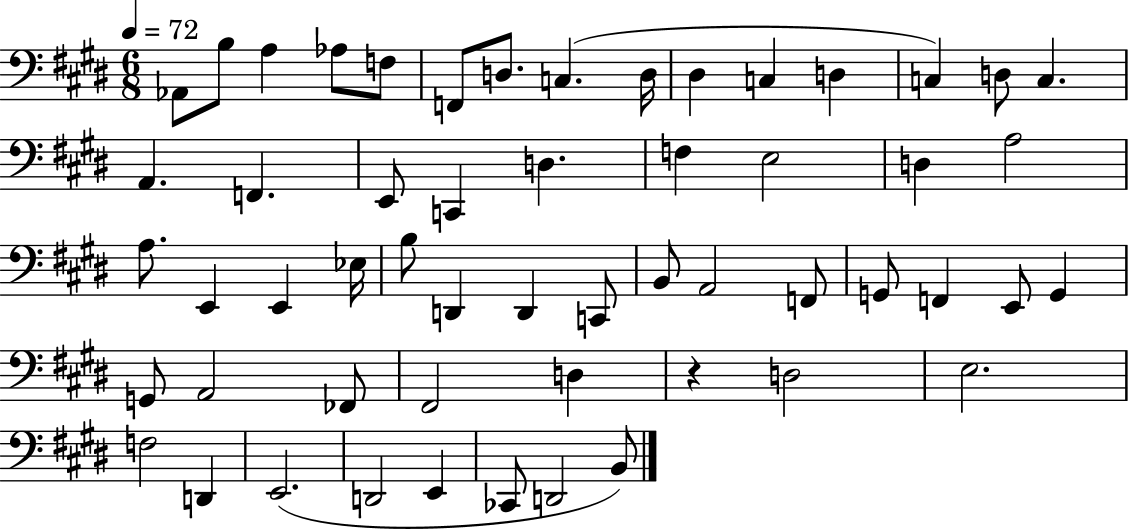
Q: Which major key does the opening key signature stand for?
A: E major